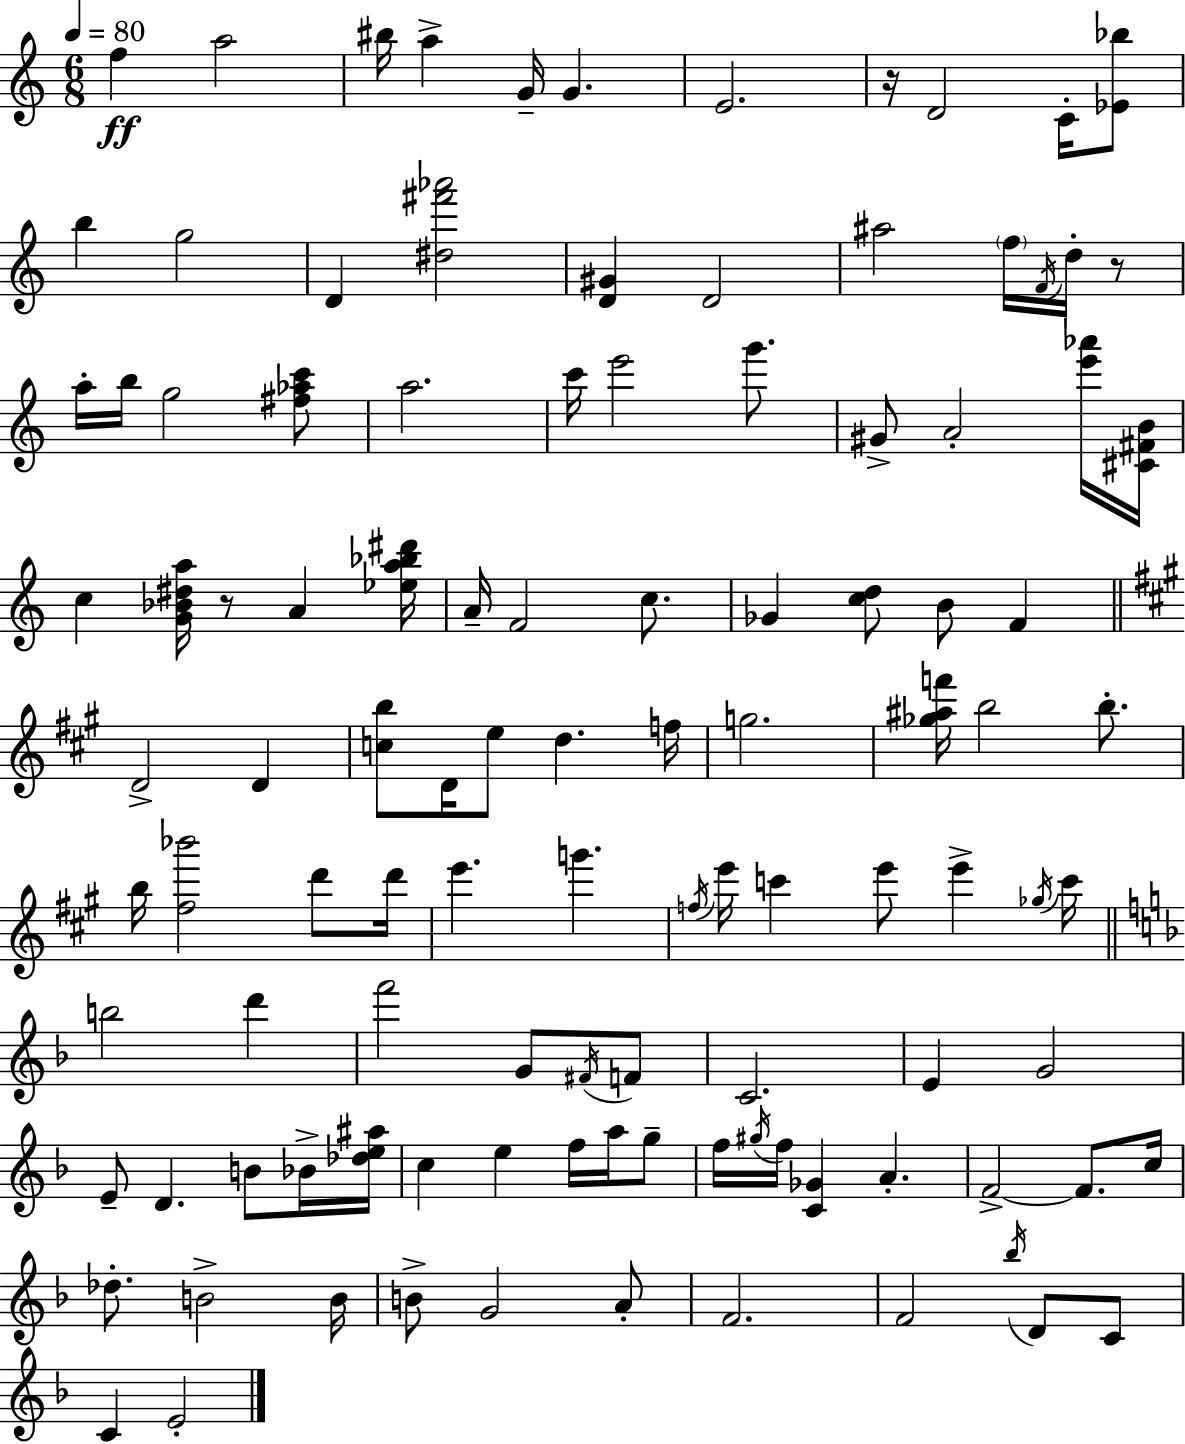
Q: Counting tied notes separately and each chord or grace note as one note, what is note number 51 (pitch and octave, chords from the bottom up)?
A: G5